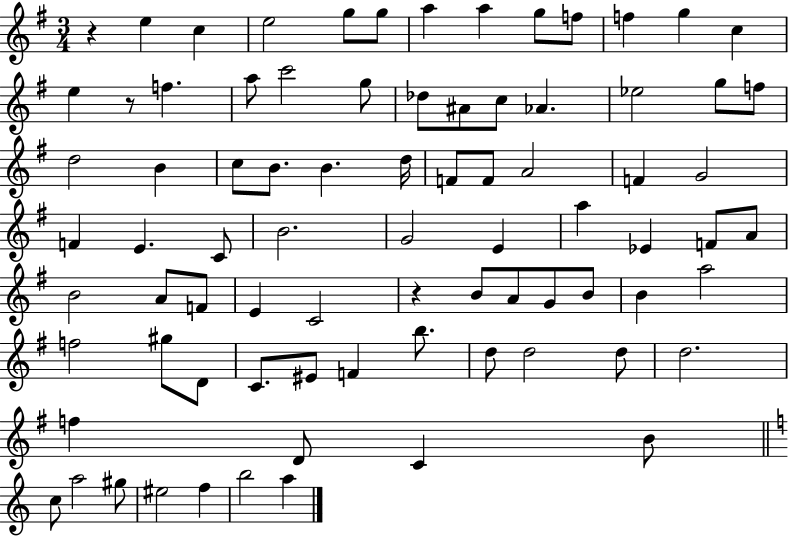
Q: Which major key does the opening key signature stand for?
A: G major